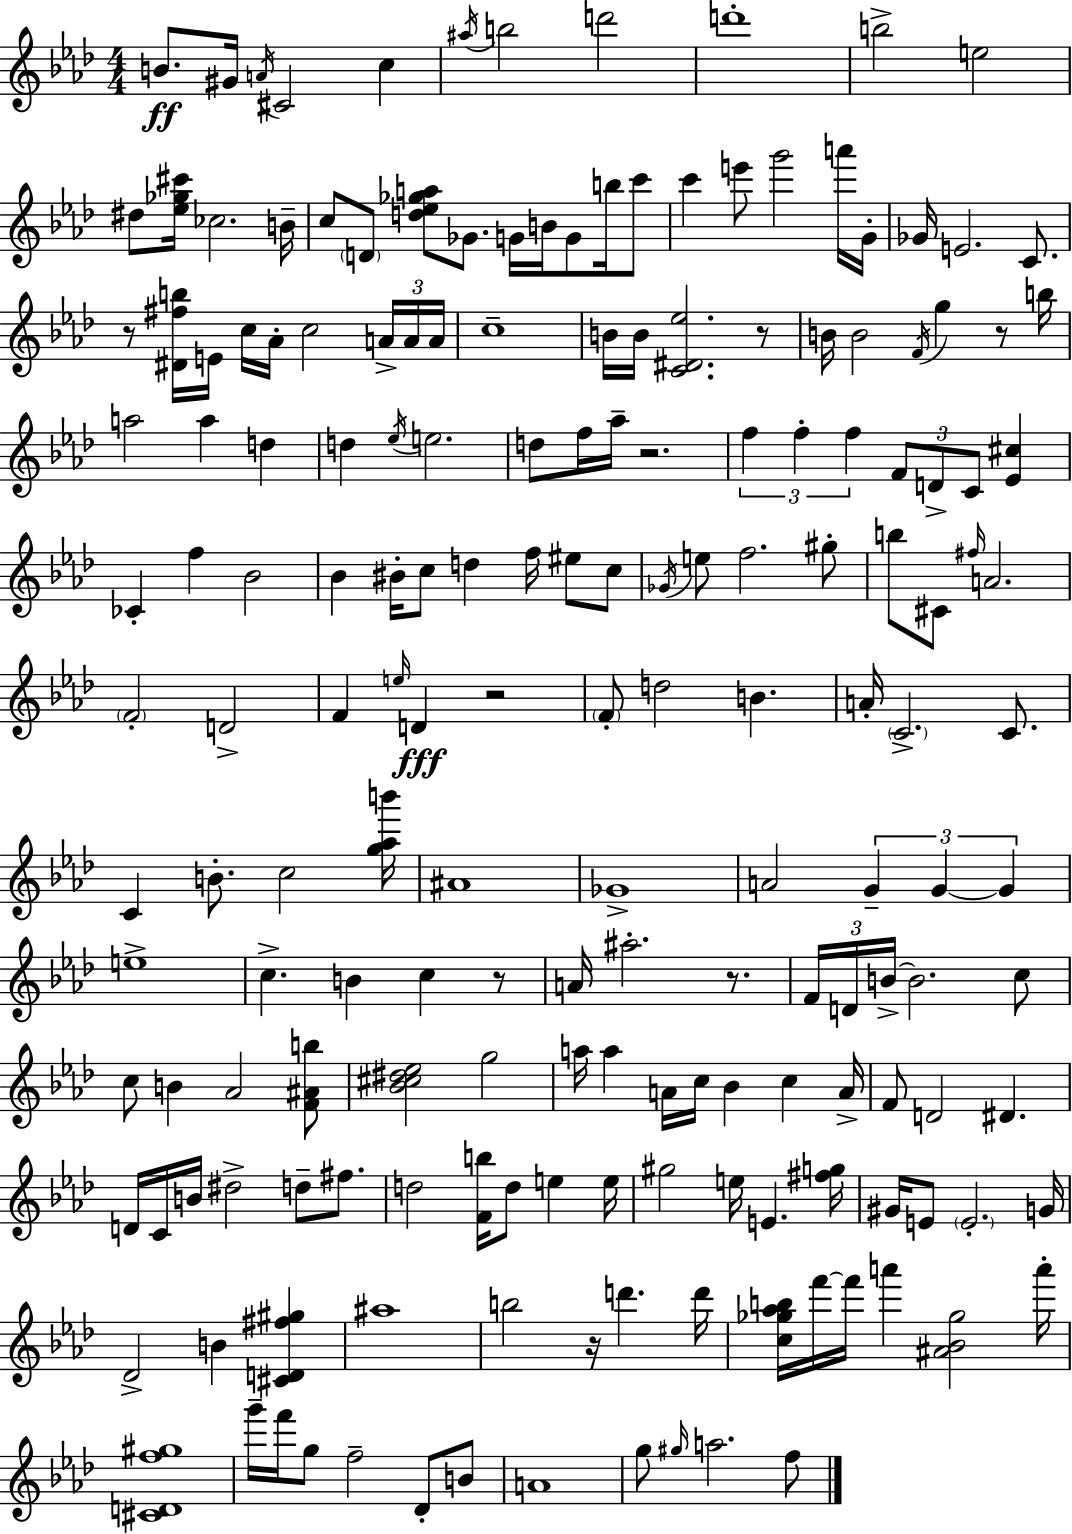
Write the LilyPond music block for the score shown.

{
  \clef treble
  \numericTimeSignature
  \time 4/4
  \key f \minor
  b'8.\ff gis'16 \acciaccatura { a'16 } cis'2 c''4 | \acciaccatura { ais''16 } b''2 d'''2 | d'''1-. | b''2-> e''2 | \break dis''8 <ees'' ges'' cis'''>16 ces''2. b'16-- | c''8 \parenthesize d'8 <d'' ees'' ges'' a''>8 ges'8. g'16 b'16 g'8 b''16 c'''8 | c'''4 e'''8 g'''2 a'''16 g'16-. | ges'16 e'2. c'8. | \break r8 <dis' fis'' b''>16 e'16 c''16 aes'16-. c''2 \tuplet 3/2 { a'16-> a'16 a'16 } | c''1-- | b'16 b'16 <c' dis' ees''>2. r8 | b'16 b'2 \acciaccatura { f'16 } g''4 r8 b''16 | \break a''2 a''4 d''4 | d''4 \acciaccatura { ees''16 } e''2. | d''8 f''16 aes''16-- r2. | \tuplet 3/2 { f''4 f''4-. f''4 } \tuplet 3/2 { f'8 d'8-> c'8 } <ees' cis''>4 | \break ces'4-. f''4 bes'2 | bes'4 bis'16-. c''8 d''4 f''16 eis''8 c''8 | \acciaccatura { ges'16 } e''8 f''2. gis''8-. | b''8 cis'8 \grace { fis''16 } a'2. | \break \parenthesize f'2-. d'2-> | f'4 \grace { e''16 } d'4\fff r2 | \parenthesize f'8-. d''2 b'4. | a'16-. \parenthesize c'2.-> c'8. | \break c'4 b'8.-. c''2 <g'' aes'' b'''>16 | ais'1 | ges'1-> | a'2 \tuplet 3/2 { g'4-- g'4~ g'4 } | \break e''1-> | c''4.-> b'4 c''4 r8 | a'16 ais''2.-. r8. | \tuplet 3/2 { f'16 d'16 b'16->~ } b'2. c''8 | \break c''8 b'4 aes'2 <f' ais' b''>8 | <bes' cis'' dis'' ees''>2 g''2 | a''16 a''4 a'16 c''16 bes'4 c''4 a'16-> | f'8 d'2 dis'4. | \break d'16 c'16 b'16 dis''2-> d''8-- fis''8. | d''2 <f' b''>16 d''8 e''4 e''16 | gis''2 e''16 e'4. <fis'' g''>16 | gis'16 e'8 \parenthesize e'2.-. g'16 | \break des'2-> b'4 <cis' d' fis'' gis''>4 | ais''1 | b''2 r16 d'''4. d'''16 | <c'' ges'' aes'' b''>16 f'''16~ f'''16 a'''4 <ais' bes' ges''>2 a'''16-. | \break <cis' d' f'' gis''>1 | g'''16-- f'''16 g''8 f''2-- des'8-. b'8 | a'1 | g''8 \grace { gis''16 } a''2. f''8 | \break \bar "|."
}